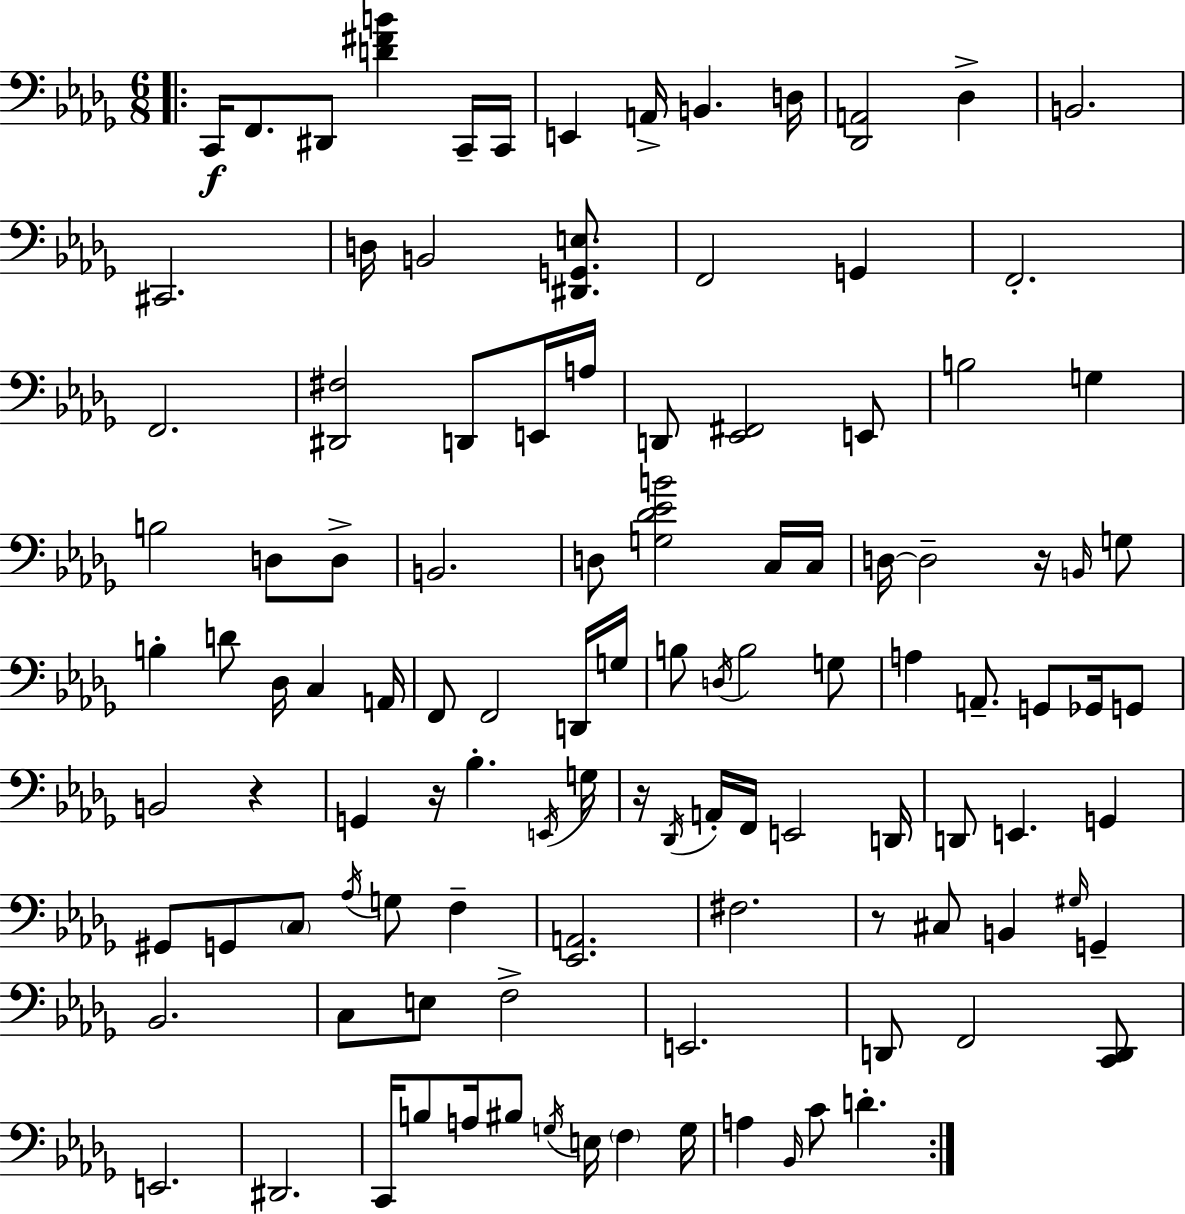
C2/s F2/e. D#2/e [D4,F#4,B4]/q C2/s C2/s E2/q A2/s B2/q. D3/s [Db2,A2]/h Db3/q B2/h. C#2/h. D3/s B2/h [D#2,G2,E3]/e. F2/h G2/q F2/h. F2/h. [D#2,F#3]/h D2/e E2/s A3/s D2/e [Eb2,F#2]/h E2/e B3/h G3/q B3/h D3/e D3/e B2/h. D3/e [G3,Db4,Eb4,B4]/h C3/s C3/s D3/s D3/h R/s {B2/s} G3/e B3/q D4/e Db3/s C3/q A2/s F2/e F2/h D2/s G3/s B3/e {D3/s} B3/h G3/e A3/q A2/e. G2/e Gb2/s G2/e B2/h R/q G2/q R/s Bb3/q. {E2/s} G3/s R/s {Db2/s} A2/s F2/s E2/h D2/s D2/e E2/q. G2/q G#2/e G2/e C3/e {Ab3/s} G3/e F3/q [Eb2,A2]/h. F#3/h. R/e C#3/e B2/q {G#3/s} G2/q Bb2/h. C3/e E3/e F3/h E2/h. D2/e F2/h [C2,D2]/e E2/h. D#2/h. C2/s B3/e A3/s B#3/e {G3/s} E3/s F3/q G3/s A3/q {Bb2/s} C4/e D4/q.